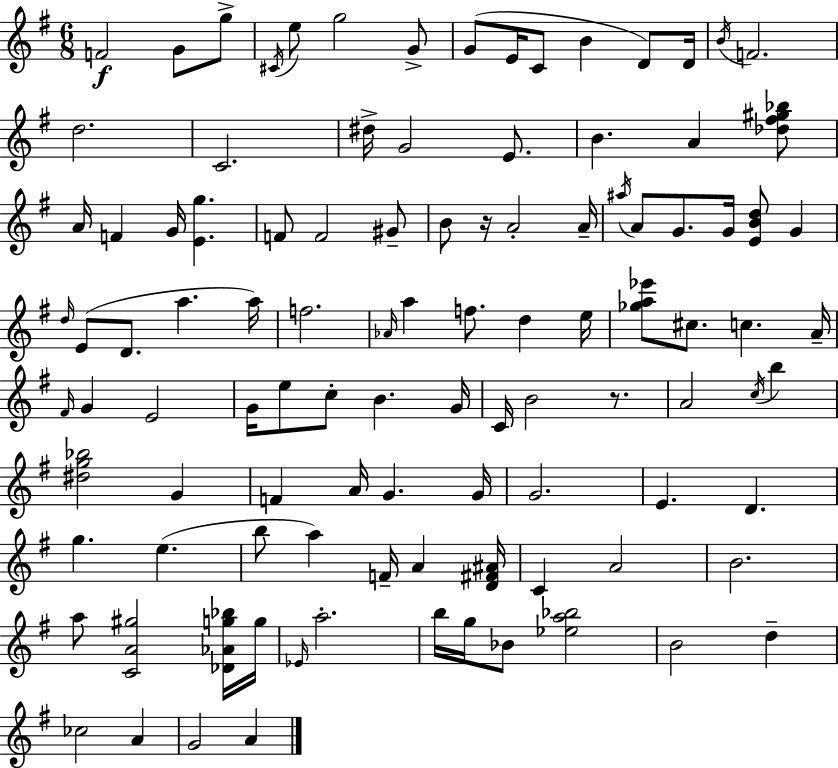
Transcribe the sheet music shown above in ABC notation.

X:1
T:
M:6/8
L:1/8
K:Em
!f!=F4 G !accent!g | {/^C/2} e g4 !accent!G | (G E/2 C B2 D) D/2 | {/B/2} =F6 |
d6 | C6 | !accent!^d/2 G4 E3/2 | B3 A2 [_df^g_b] |
A/2 =F2 G/2 [Eg]3 | =F =F4 !tenuto!^G | B z/2 .A4 !tenuto!A/2 | {/^a/2} =A G3/2 G/2 [EBd] G2 |
{d/2} (E D3/2 a3 a/2) | =f6 | {_A/2} =a2 =f3/2 d2 e/2 | [_ga_e'] ^c3/2 =c3 !tenuto!A/2 |
{F/2} G2 E4 | G/2 e .c B3 G/2 | C/2 B4 z3/2 | A4 {/c/2} b2 |
[^dg_b]4 G2 | =F2 A/2 G3 G/2 | G6 | E3 D3 |
g3 (e3 | b a2) !tenuto!=F/2 A2 [D^F^A]/2 | C2 A4 | B6 |
a [CA^g]4 [_D_A=g_b]/2 =g/2 | {_E/2} .a6 | b/2 g/2 _B [_ea_b]4 | B4 !tenuto!d2 |
_c4 A2 | G4 A2 |]